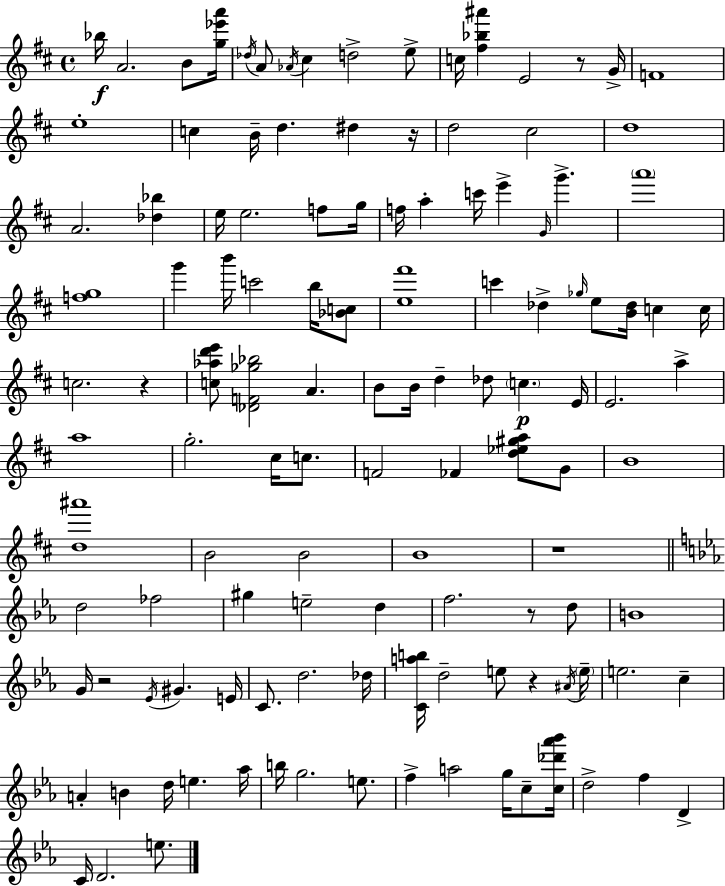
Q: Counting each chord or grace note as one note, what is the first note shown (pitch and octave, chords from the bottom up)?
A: Bb5